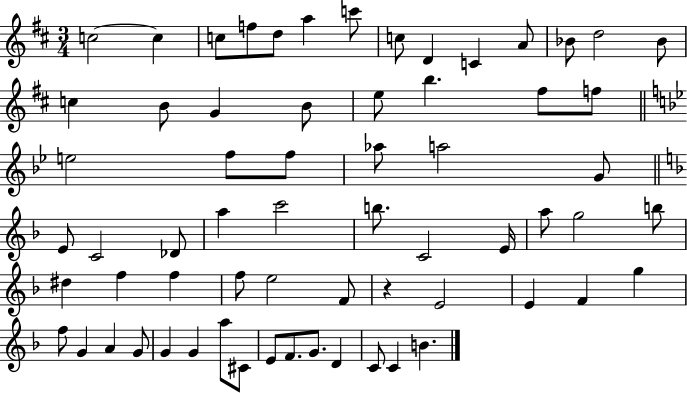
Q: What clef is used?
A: treble